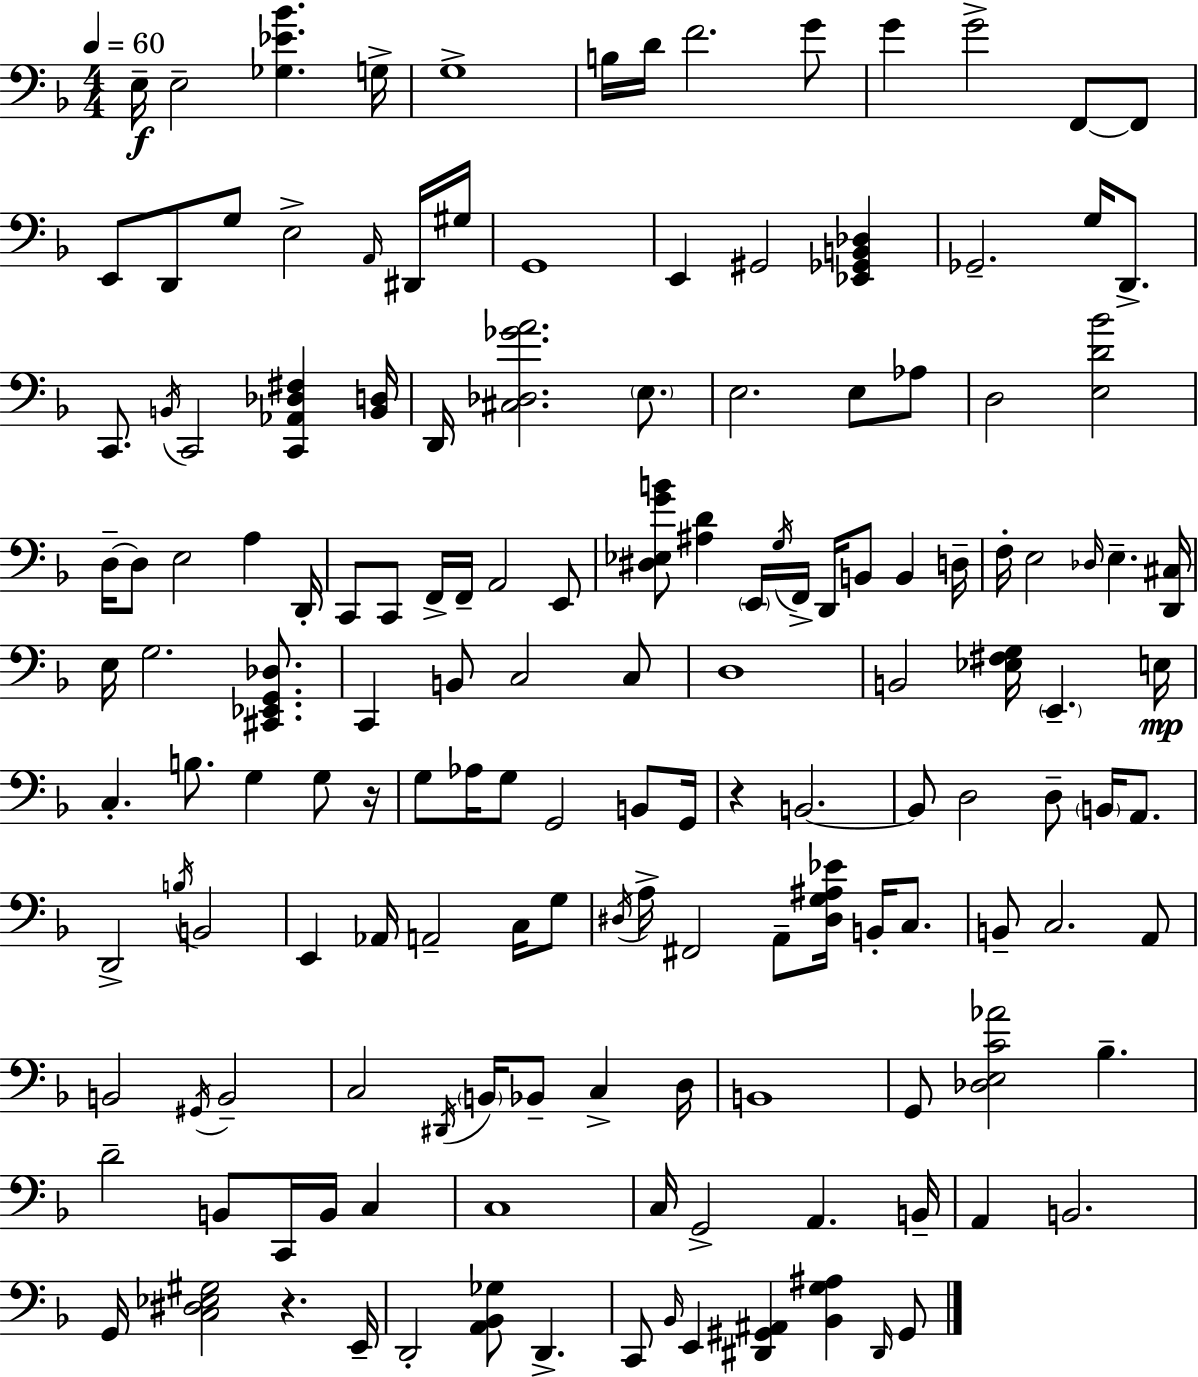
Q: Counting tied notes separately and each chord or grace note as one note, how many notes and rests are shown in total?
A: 152